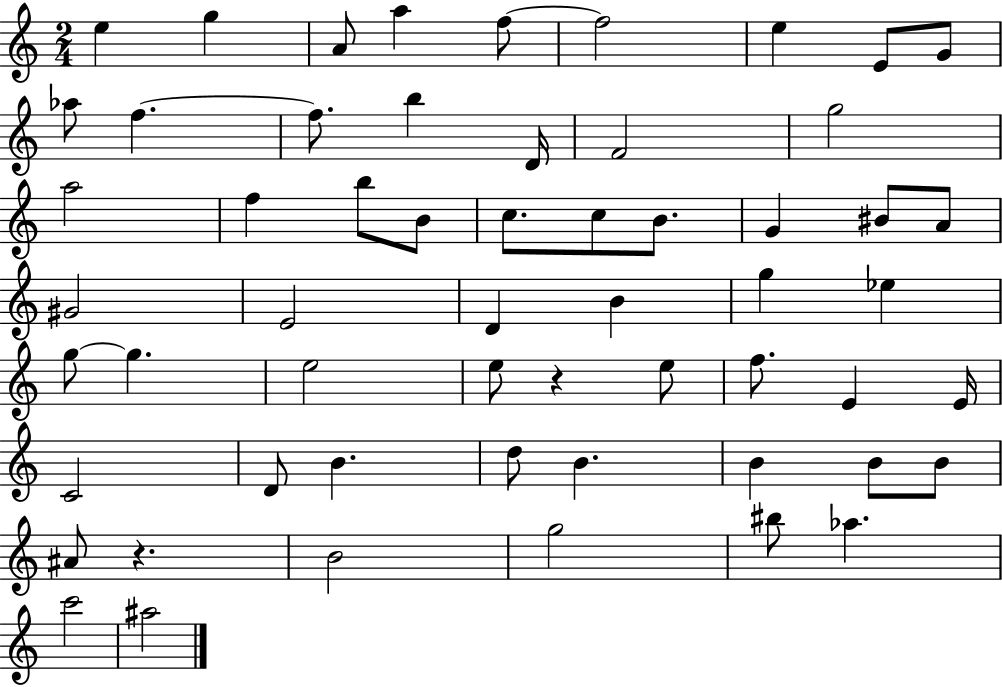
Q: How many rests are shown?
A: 2